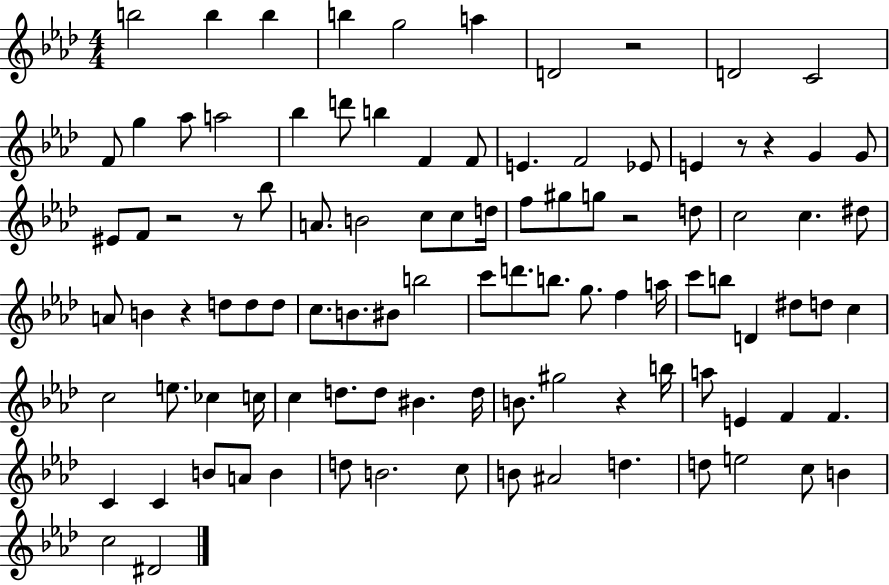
X:1
T:
M:4/4
L:1/8
K:Ab
=b4 =b2 =b2 | =b2 g4 =a2 | =D4 z4 | =D4 C4 |
F g2 a =a4 | b2 =d' =b2 F2 F | =E3 F4 _E | =E2 z z2 G2 G |
^E F z4 z b | =A3/2 =B4 c c =d/2 | f ^g =g z4 =d | c4 c3 ^d |
=A =B2 z2 =d =d =d | c3/2 =B3/2 ^B =b4 | c' =d'3/2 =b3/2 g3/2 f2 =a/2 | c' =b =D2 ^d =d c2 |
c4 =e3/2 _c2 =c/2 | c2 =d3/2 =d ^B3 =d/2 | =B3/2 ^g4 z2 =b/2 | =a =E2 F2 F3 |
C2 C2 =B =A =B2 | =d =B6 c | =B ^A4 =d3 | =d =e4 c =B2 |
c4 ^D4 |]